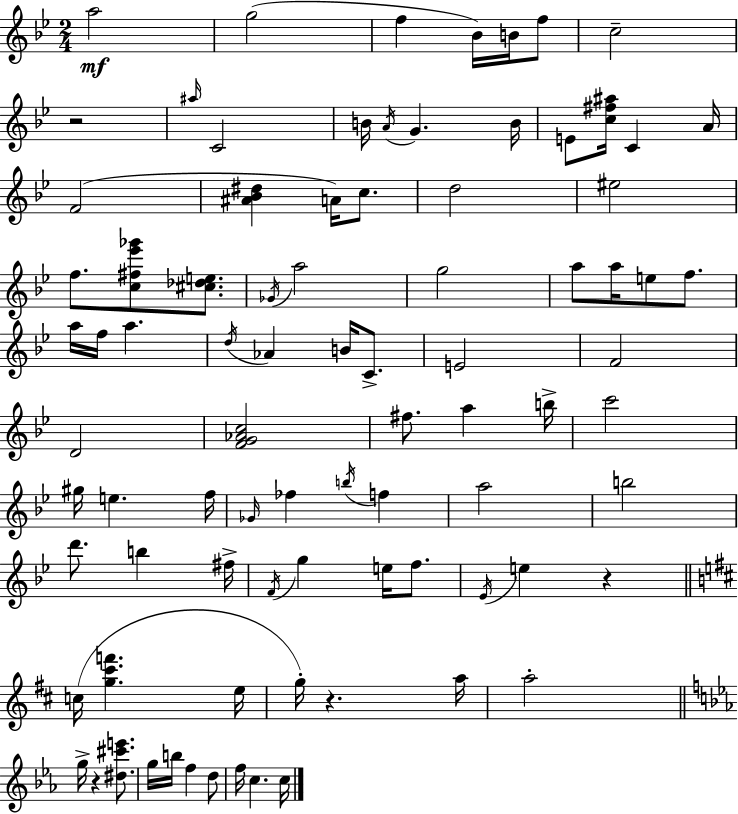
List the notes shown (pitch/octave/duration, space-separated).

A5/h G5/h F5/q Bb4/s B4/s F5/e C5/h R/h {A#5/s} C4/h B4/s {A4/s} G4/q. B4/s E4/e [C5,F#5,A#5]/s C4/q A4/s F4/h [A#4,Bb4,D#5]/q A4/s C5/e. D5/h E#5/h F5/e. [C5,F#5,Eb6,Gb6]/e [C#5,Db5,E5]/e. {Gb4/s} A5/h G5/h A5/e A5/s E5/e F5/e. A5/s F5/s A5/q. {D5/s} Ab4/q B4/s C4/e. E4/h F4/h D4/h [F4,G4,Ab4,C5]/h F#5/e. A5/q B5/s C6/h G#5/s E5/q. F5/s {Gb4/s} Fb5/q {B5/s} F5/q A5/h B5/h D6/e. B5/q F#5/s {F4/s} G5/q E5/s F5/e. {Eb4/s} E5/q R/q C5/s [G5,C#6,F6]/q. E5/s G5/s R/q. A5/s A5/h G5/s R/q [D#5,C#6,E6]/e. G5/s B5/s F5/q D5/e F5/s C5/q. C5/s